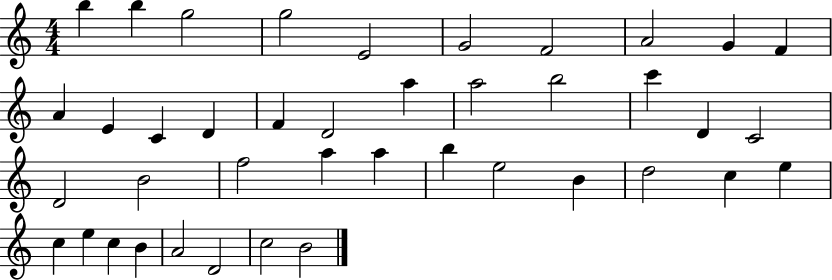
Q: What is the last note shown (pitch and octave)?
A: B4